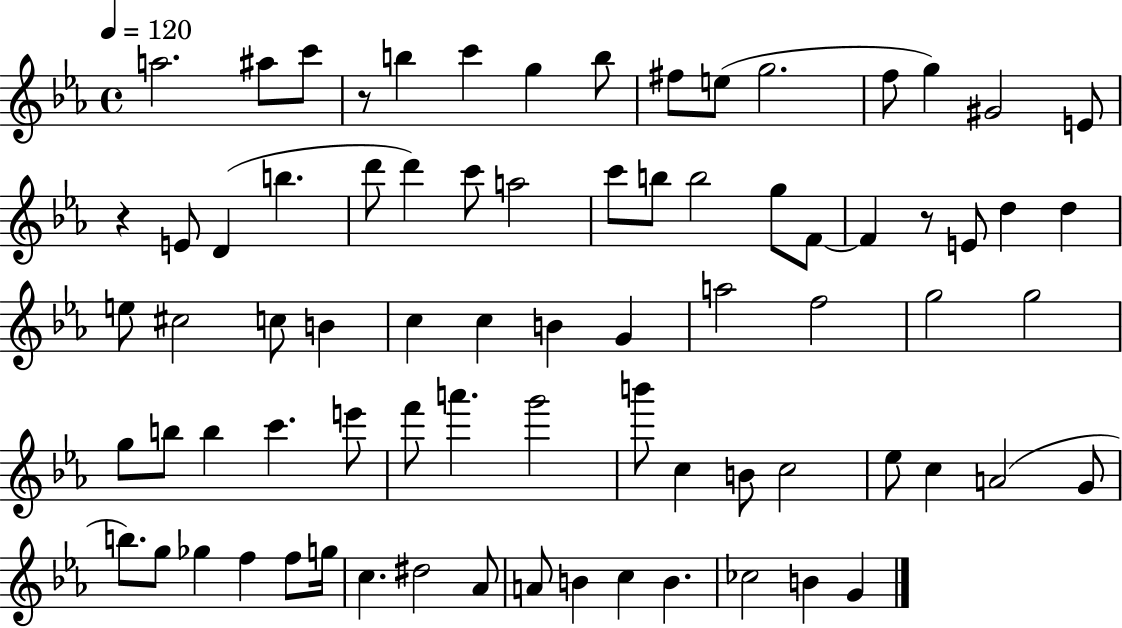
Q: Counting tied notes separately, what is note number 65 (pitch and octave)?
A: C5